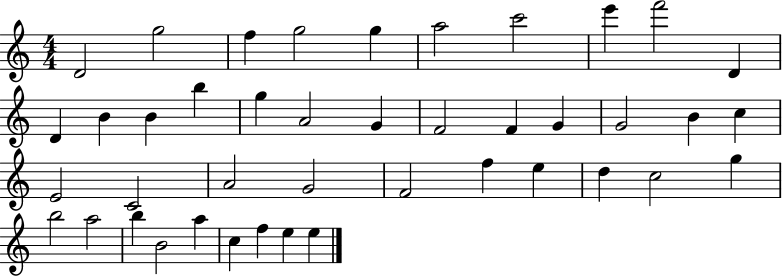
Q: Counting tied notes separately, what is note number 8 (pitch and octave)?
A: E6